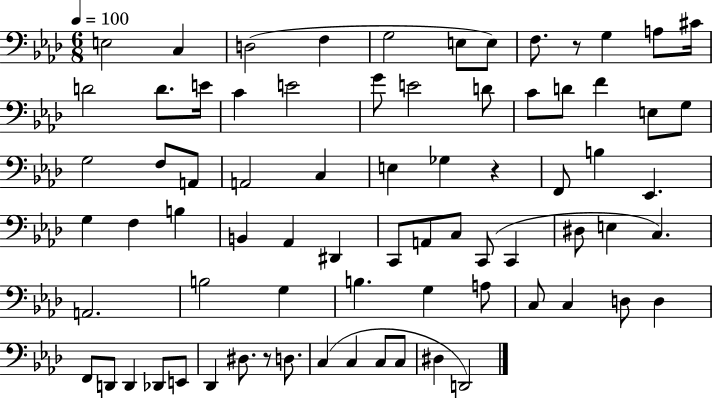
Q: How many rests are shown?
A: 3